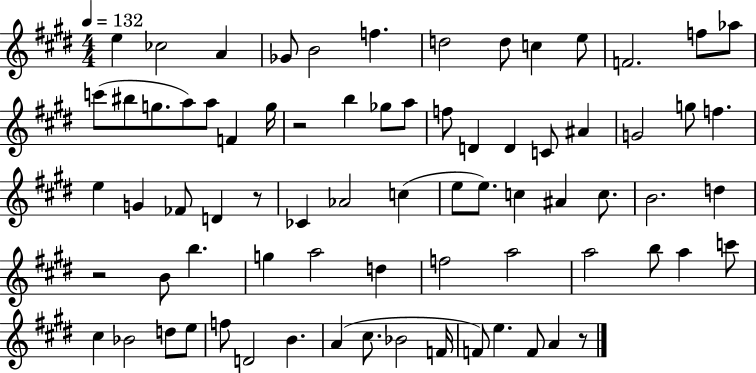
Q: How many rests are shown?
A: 4